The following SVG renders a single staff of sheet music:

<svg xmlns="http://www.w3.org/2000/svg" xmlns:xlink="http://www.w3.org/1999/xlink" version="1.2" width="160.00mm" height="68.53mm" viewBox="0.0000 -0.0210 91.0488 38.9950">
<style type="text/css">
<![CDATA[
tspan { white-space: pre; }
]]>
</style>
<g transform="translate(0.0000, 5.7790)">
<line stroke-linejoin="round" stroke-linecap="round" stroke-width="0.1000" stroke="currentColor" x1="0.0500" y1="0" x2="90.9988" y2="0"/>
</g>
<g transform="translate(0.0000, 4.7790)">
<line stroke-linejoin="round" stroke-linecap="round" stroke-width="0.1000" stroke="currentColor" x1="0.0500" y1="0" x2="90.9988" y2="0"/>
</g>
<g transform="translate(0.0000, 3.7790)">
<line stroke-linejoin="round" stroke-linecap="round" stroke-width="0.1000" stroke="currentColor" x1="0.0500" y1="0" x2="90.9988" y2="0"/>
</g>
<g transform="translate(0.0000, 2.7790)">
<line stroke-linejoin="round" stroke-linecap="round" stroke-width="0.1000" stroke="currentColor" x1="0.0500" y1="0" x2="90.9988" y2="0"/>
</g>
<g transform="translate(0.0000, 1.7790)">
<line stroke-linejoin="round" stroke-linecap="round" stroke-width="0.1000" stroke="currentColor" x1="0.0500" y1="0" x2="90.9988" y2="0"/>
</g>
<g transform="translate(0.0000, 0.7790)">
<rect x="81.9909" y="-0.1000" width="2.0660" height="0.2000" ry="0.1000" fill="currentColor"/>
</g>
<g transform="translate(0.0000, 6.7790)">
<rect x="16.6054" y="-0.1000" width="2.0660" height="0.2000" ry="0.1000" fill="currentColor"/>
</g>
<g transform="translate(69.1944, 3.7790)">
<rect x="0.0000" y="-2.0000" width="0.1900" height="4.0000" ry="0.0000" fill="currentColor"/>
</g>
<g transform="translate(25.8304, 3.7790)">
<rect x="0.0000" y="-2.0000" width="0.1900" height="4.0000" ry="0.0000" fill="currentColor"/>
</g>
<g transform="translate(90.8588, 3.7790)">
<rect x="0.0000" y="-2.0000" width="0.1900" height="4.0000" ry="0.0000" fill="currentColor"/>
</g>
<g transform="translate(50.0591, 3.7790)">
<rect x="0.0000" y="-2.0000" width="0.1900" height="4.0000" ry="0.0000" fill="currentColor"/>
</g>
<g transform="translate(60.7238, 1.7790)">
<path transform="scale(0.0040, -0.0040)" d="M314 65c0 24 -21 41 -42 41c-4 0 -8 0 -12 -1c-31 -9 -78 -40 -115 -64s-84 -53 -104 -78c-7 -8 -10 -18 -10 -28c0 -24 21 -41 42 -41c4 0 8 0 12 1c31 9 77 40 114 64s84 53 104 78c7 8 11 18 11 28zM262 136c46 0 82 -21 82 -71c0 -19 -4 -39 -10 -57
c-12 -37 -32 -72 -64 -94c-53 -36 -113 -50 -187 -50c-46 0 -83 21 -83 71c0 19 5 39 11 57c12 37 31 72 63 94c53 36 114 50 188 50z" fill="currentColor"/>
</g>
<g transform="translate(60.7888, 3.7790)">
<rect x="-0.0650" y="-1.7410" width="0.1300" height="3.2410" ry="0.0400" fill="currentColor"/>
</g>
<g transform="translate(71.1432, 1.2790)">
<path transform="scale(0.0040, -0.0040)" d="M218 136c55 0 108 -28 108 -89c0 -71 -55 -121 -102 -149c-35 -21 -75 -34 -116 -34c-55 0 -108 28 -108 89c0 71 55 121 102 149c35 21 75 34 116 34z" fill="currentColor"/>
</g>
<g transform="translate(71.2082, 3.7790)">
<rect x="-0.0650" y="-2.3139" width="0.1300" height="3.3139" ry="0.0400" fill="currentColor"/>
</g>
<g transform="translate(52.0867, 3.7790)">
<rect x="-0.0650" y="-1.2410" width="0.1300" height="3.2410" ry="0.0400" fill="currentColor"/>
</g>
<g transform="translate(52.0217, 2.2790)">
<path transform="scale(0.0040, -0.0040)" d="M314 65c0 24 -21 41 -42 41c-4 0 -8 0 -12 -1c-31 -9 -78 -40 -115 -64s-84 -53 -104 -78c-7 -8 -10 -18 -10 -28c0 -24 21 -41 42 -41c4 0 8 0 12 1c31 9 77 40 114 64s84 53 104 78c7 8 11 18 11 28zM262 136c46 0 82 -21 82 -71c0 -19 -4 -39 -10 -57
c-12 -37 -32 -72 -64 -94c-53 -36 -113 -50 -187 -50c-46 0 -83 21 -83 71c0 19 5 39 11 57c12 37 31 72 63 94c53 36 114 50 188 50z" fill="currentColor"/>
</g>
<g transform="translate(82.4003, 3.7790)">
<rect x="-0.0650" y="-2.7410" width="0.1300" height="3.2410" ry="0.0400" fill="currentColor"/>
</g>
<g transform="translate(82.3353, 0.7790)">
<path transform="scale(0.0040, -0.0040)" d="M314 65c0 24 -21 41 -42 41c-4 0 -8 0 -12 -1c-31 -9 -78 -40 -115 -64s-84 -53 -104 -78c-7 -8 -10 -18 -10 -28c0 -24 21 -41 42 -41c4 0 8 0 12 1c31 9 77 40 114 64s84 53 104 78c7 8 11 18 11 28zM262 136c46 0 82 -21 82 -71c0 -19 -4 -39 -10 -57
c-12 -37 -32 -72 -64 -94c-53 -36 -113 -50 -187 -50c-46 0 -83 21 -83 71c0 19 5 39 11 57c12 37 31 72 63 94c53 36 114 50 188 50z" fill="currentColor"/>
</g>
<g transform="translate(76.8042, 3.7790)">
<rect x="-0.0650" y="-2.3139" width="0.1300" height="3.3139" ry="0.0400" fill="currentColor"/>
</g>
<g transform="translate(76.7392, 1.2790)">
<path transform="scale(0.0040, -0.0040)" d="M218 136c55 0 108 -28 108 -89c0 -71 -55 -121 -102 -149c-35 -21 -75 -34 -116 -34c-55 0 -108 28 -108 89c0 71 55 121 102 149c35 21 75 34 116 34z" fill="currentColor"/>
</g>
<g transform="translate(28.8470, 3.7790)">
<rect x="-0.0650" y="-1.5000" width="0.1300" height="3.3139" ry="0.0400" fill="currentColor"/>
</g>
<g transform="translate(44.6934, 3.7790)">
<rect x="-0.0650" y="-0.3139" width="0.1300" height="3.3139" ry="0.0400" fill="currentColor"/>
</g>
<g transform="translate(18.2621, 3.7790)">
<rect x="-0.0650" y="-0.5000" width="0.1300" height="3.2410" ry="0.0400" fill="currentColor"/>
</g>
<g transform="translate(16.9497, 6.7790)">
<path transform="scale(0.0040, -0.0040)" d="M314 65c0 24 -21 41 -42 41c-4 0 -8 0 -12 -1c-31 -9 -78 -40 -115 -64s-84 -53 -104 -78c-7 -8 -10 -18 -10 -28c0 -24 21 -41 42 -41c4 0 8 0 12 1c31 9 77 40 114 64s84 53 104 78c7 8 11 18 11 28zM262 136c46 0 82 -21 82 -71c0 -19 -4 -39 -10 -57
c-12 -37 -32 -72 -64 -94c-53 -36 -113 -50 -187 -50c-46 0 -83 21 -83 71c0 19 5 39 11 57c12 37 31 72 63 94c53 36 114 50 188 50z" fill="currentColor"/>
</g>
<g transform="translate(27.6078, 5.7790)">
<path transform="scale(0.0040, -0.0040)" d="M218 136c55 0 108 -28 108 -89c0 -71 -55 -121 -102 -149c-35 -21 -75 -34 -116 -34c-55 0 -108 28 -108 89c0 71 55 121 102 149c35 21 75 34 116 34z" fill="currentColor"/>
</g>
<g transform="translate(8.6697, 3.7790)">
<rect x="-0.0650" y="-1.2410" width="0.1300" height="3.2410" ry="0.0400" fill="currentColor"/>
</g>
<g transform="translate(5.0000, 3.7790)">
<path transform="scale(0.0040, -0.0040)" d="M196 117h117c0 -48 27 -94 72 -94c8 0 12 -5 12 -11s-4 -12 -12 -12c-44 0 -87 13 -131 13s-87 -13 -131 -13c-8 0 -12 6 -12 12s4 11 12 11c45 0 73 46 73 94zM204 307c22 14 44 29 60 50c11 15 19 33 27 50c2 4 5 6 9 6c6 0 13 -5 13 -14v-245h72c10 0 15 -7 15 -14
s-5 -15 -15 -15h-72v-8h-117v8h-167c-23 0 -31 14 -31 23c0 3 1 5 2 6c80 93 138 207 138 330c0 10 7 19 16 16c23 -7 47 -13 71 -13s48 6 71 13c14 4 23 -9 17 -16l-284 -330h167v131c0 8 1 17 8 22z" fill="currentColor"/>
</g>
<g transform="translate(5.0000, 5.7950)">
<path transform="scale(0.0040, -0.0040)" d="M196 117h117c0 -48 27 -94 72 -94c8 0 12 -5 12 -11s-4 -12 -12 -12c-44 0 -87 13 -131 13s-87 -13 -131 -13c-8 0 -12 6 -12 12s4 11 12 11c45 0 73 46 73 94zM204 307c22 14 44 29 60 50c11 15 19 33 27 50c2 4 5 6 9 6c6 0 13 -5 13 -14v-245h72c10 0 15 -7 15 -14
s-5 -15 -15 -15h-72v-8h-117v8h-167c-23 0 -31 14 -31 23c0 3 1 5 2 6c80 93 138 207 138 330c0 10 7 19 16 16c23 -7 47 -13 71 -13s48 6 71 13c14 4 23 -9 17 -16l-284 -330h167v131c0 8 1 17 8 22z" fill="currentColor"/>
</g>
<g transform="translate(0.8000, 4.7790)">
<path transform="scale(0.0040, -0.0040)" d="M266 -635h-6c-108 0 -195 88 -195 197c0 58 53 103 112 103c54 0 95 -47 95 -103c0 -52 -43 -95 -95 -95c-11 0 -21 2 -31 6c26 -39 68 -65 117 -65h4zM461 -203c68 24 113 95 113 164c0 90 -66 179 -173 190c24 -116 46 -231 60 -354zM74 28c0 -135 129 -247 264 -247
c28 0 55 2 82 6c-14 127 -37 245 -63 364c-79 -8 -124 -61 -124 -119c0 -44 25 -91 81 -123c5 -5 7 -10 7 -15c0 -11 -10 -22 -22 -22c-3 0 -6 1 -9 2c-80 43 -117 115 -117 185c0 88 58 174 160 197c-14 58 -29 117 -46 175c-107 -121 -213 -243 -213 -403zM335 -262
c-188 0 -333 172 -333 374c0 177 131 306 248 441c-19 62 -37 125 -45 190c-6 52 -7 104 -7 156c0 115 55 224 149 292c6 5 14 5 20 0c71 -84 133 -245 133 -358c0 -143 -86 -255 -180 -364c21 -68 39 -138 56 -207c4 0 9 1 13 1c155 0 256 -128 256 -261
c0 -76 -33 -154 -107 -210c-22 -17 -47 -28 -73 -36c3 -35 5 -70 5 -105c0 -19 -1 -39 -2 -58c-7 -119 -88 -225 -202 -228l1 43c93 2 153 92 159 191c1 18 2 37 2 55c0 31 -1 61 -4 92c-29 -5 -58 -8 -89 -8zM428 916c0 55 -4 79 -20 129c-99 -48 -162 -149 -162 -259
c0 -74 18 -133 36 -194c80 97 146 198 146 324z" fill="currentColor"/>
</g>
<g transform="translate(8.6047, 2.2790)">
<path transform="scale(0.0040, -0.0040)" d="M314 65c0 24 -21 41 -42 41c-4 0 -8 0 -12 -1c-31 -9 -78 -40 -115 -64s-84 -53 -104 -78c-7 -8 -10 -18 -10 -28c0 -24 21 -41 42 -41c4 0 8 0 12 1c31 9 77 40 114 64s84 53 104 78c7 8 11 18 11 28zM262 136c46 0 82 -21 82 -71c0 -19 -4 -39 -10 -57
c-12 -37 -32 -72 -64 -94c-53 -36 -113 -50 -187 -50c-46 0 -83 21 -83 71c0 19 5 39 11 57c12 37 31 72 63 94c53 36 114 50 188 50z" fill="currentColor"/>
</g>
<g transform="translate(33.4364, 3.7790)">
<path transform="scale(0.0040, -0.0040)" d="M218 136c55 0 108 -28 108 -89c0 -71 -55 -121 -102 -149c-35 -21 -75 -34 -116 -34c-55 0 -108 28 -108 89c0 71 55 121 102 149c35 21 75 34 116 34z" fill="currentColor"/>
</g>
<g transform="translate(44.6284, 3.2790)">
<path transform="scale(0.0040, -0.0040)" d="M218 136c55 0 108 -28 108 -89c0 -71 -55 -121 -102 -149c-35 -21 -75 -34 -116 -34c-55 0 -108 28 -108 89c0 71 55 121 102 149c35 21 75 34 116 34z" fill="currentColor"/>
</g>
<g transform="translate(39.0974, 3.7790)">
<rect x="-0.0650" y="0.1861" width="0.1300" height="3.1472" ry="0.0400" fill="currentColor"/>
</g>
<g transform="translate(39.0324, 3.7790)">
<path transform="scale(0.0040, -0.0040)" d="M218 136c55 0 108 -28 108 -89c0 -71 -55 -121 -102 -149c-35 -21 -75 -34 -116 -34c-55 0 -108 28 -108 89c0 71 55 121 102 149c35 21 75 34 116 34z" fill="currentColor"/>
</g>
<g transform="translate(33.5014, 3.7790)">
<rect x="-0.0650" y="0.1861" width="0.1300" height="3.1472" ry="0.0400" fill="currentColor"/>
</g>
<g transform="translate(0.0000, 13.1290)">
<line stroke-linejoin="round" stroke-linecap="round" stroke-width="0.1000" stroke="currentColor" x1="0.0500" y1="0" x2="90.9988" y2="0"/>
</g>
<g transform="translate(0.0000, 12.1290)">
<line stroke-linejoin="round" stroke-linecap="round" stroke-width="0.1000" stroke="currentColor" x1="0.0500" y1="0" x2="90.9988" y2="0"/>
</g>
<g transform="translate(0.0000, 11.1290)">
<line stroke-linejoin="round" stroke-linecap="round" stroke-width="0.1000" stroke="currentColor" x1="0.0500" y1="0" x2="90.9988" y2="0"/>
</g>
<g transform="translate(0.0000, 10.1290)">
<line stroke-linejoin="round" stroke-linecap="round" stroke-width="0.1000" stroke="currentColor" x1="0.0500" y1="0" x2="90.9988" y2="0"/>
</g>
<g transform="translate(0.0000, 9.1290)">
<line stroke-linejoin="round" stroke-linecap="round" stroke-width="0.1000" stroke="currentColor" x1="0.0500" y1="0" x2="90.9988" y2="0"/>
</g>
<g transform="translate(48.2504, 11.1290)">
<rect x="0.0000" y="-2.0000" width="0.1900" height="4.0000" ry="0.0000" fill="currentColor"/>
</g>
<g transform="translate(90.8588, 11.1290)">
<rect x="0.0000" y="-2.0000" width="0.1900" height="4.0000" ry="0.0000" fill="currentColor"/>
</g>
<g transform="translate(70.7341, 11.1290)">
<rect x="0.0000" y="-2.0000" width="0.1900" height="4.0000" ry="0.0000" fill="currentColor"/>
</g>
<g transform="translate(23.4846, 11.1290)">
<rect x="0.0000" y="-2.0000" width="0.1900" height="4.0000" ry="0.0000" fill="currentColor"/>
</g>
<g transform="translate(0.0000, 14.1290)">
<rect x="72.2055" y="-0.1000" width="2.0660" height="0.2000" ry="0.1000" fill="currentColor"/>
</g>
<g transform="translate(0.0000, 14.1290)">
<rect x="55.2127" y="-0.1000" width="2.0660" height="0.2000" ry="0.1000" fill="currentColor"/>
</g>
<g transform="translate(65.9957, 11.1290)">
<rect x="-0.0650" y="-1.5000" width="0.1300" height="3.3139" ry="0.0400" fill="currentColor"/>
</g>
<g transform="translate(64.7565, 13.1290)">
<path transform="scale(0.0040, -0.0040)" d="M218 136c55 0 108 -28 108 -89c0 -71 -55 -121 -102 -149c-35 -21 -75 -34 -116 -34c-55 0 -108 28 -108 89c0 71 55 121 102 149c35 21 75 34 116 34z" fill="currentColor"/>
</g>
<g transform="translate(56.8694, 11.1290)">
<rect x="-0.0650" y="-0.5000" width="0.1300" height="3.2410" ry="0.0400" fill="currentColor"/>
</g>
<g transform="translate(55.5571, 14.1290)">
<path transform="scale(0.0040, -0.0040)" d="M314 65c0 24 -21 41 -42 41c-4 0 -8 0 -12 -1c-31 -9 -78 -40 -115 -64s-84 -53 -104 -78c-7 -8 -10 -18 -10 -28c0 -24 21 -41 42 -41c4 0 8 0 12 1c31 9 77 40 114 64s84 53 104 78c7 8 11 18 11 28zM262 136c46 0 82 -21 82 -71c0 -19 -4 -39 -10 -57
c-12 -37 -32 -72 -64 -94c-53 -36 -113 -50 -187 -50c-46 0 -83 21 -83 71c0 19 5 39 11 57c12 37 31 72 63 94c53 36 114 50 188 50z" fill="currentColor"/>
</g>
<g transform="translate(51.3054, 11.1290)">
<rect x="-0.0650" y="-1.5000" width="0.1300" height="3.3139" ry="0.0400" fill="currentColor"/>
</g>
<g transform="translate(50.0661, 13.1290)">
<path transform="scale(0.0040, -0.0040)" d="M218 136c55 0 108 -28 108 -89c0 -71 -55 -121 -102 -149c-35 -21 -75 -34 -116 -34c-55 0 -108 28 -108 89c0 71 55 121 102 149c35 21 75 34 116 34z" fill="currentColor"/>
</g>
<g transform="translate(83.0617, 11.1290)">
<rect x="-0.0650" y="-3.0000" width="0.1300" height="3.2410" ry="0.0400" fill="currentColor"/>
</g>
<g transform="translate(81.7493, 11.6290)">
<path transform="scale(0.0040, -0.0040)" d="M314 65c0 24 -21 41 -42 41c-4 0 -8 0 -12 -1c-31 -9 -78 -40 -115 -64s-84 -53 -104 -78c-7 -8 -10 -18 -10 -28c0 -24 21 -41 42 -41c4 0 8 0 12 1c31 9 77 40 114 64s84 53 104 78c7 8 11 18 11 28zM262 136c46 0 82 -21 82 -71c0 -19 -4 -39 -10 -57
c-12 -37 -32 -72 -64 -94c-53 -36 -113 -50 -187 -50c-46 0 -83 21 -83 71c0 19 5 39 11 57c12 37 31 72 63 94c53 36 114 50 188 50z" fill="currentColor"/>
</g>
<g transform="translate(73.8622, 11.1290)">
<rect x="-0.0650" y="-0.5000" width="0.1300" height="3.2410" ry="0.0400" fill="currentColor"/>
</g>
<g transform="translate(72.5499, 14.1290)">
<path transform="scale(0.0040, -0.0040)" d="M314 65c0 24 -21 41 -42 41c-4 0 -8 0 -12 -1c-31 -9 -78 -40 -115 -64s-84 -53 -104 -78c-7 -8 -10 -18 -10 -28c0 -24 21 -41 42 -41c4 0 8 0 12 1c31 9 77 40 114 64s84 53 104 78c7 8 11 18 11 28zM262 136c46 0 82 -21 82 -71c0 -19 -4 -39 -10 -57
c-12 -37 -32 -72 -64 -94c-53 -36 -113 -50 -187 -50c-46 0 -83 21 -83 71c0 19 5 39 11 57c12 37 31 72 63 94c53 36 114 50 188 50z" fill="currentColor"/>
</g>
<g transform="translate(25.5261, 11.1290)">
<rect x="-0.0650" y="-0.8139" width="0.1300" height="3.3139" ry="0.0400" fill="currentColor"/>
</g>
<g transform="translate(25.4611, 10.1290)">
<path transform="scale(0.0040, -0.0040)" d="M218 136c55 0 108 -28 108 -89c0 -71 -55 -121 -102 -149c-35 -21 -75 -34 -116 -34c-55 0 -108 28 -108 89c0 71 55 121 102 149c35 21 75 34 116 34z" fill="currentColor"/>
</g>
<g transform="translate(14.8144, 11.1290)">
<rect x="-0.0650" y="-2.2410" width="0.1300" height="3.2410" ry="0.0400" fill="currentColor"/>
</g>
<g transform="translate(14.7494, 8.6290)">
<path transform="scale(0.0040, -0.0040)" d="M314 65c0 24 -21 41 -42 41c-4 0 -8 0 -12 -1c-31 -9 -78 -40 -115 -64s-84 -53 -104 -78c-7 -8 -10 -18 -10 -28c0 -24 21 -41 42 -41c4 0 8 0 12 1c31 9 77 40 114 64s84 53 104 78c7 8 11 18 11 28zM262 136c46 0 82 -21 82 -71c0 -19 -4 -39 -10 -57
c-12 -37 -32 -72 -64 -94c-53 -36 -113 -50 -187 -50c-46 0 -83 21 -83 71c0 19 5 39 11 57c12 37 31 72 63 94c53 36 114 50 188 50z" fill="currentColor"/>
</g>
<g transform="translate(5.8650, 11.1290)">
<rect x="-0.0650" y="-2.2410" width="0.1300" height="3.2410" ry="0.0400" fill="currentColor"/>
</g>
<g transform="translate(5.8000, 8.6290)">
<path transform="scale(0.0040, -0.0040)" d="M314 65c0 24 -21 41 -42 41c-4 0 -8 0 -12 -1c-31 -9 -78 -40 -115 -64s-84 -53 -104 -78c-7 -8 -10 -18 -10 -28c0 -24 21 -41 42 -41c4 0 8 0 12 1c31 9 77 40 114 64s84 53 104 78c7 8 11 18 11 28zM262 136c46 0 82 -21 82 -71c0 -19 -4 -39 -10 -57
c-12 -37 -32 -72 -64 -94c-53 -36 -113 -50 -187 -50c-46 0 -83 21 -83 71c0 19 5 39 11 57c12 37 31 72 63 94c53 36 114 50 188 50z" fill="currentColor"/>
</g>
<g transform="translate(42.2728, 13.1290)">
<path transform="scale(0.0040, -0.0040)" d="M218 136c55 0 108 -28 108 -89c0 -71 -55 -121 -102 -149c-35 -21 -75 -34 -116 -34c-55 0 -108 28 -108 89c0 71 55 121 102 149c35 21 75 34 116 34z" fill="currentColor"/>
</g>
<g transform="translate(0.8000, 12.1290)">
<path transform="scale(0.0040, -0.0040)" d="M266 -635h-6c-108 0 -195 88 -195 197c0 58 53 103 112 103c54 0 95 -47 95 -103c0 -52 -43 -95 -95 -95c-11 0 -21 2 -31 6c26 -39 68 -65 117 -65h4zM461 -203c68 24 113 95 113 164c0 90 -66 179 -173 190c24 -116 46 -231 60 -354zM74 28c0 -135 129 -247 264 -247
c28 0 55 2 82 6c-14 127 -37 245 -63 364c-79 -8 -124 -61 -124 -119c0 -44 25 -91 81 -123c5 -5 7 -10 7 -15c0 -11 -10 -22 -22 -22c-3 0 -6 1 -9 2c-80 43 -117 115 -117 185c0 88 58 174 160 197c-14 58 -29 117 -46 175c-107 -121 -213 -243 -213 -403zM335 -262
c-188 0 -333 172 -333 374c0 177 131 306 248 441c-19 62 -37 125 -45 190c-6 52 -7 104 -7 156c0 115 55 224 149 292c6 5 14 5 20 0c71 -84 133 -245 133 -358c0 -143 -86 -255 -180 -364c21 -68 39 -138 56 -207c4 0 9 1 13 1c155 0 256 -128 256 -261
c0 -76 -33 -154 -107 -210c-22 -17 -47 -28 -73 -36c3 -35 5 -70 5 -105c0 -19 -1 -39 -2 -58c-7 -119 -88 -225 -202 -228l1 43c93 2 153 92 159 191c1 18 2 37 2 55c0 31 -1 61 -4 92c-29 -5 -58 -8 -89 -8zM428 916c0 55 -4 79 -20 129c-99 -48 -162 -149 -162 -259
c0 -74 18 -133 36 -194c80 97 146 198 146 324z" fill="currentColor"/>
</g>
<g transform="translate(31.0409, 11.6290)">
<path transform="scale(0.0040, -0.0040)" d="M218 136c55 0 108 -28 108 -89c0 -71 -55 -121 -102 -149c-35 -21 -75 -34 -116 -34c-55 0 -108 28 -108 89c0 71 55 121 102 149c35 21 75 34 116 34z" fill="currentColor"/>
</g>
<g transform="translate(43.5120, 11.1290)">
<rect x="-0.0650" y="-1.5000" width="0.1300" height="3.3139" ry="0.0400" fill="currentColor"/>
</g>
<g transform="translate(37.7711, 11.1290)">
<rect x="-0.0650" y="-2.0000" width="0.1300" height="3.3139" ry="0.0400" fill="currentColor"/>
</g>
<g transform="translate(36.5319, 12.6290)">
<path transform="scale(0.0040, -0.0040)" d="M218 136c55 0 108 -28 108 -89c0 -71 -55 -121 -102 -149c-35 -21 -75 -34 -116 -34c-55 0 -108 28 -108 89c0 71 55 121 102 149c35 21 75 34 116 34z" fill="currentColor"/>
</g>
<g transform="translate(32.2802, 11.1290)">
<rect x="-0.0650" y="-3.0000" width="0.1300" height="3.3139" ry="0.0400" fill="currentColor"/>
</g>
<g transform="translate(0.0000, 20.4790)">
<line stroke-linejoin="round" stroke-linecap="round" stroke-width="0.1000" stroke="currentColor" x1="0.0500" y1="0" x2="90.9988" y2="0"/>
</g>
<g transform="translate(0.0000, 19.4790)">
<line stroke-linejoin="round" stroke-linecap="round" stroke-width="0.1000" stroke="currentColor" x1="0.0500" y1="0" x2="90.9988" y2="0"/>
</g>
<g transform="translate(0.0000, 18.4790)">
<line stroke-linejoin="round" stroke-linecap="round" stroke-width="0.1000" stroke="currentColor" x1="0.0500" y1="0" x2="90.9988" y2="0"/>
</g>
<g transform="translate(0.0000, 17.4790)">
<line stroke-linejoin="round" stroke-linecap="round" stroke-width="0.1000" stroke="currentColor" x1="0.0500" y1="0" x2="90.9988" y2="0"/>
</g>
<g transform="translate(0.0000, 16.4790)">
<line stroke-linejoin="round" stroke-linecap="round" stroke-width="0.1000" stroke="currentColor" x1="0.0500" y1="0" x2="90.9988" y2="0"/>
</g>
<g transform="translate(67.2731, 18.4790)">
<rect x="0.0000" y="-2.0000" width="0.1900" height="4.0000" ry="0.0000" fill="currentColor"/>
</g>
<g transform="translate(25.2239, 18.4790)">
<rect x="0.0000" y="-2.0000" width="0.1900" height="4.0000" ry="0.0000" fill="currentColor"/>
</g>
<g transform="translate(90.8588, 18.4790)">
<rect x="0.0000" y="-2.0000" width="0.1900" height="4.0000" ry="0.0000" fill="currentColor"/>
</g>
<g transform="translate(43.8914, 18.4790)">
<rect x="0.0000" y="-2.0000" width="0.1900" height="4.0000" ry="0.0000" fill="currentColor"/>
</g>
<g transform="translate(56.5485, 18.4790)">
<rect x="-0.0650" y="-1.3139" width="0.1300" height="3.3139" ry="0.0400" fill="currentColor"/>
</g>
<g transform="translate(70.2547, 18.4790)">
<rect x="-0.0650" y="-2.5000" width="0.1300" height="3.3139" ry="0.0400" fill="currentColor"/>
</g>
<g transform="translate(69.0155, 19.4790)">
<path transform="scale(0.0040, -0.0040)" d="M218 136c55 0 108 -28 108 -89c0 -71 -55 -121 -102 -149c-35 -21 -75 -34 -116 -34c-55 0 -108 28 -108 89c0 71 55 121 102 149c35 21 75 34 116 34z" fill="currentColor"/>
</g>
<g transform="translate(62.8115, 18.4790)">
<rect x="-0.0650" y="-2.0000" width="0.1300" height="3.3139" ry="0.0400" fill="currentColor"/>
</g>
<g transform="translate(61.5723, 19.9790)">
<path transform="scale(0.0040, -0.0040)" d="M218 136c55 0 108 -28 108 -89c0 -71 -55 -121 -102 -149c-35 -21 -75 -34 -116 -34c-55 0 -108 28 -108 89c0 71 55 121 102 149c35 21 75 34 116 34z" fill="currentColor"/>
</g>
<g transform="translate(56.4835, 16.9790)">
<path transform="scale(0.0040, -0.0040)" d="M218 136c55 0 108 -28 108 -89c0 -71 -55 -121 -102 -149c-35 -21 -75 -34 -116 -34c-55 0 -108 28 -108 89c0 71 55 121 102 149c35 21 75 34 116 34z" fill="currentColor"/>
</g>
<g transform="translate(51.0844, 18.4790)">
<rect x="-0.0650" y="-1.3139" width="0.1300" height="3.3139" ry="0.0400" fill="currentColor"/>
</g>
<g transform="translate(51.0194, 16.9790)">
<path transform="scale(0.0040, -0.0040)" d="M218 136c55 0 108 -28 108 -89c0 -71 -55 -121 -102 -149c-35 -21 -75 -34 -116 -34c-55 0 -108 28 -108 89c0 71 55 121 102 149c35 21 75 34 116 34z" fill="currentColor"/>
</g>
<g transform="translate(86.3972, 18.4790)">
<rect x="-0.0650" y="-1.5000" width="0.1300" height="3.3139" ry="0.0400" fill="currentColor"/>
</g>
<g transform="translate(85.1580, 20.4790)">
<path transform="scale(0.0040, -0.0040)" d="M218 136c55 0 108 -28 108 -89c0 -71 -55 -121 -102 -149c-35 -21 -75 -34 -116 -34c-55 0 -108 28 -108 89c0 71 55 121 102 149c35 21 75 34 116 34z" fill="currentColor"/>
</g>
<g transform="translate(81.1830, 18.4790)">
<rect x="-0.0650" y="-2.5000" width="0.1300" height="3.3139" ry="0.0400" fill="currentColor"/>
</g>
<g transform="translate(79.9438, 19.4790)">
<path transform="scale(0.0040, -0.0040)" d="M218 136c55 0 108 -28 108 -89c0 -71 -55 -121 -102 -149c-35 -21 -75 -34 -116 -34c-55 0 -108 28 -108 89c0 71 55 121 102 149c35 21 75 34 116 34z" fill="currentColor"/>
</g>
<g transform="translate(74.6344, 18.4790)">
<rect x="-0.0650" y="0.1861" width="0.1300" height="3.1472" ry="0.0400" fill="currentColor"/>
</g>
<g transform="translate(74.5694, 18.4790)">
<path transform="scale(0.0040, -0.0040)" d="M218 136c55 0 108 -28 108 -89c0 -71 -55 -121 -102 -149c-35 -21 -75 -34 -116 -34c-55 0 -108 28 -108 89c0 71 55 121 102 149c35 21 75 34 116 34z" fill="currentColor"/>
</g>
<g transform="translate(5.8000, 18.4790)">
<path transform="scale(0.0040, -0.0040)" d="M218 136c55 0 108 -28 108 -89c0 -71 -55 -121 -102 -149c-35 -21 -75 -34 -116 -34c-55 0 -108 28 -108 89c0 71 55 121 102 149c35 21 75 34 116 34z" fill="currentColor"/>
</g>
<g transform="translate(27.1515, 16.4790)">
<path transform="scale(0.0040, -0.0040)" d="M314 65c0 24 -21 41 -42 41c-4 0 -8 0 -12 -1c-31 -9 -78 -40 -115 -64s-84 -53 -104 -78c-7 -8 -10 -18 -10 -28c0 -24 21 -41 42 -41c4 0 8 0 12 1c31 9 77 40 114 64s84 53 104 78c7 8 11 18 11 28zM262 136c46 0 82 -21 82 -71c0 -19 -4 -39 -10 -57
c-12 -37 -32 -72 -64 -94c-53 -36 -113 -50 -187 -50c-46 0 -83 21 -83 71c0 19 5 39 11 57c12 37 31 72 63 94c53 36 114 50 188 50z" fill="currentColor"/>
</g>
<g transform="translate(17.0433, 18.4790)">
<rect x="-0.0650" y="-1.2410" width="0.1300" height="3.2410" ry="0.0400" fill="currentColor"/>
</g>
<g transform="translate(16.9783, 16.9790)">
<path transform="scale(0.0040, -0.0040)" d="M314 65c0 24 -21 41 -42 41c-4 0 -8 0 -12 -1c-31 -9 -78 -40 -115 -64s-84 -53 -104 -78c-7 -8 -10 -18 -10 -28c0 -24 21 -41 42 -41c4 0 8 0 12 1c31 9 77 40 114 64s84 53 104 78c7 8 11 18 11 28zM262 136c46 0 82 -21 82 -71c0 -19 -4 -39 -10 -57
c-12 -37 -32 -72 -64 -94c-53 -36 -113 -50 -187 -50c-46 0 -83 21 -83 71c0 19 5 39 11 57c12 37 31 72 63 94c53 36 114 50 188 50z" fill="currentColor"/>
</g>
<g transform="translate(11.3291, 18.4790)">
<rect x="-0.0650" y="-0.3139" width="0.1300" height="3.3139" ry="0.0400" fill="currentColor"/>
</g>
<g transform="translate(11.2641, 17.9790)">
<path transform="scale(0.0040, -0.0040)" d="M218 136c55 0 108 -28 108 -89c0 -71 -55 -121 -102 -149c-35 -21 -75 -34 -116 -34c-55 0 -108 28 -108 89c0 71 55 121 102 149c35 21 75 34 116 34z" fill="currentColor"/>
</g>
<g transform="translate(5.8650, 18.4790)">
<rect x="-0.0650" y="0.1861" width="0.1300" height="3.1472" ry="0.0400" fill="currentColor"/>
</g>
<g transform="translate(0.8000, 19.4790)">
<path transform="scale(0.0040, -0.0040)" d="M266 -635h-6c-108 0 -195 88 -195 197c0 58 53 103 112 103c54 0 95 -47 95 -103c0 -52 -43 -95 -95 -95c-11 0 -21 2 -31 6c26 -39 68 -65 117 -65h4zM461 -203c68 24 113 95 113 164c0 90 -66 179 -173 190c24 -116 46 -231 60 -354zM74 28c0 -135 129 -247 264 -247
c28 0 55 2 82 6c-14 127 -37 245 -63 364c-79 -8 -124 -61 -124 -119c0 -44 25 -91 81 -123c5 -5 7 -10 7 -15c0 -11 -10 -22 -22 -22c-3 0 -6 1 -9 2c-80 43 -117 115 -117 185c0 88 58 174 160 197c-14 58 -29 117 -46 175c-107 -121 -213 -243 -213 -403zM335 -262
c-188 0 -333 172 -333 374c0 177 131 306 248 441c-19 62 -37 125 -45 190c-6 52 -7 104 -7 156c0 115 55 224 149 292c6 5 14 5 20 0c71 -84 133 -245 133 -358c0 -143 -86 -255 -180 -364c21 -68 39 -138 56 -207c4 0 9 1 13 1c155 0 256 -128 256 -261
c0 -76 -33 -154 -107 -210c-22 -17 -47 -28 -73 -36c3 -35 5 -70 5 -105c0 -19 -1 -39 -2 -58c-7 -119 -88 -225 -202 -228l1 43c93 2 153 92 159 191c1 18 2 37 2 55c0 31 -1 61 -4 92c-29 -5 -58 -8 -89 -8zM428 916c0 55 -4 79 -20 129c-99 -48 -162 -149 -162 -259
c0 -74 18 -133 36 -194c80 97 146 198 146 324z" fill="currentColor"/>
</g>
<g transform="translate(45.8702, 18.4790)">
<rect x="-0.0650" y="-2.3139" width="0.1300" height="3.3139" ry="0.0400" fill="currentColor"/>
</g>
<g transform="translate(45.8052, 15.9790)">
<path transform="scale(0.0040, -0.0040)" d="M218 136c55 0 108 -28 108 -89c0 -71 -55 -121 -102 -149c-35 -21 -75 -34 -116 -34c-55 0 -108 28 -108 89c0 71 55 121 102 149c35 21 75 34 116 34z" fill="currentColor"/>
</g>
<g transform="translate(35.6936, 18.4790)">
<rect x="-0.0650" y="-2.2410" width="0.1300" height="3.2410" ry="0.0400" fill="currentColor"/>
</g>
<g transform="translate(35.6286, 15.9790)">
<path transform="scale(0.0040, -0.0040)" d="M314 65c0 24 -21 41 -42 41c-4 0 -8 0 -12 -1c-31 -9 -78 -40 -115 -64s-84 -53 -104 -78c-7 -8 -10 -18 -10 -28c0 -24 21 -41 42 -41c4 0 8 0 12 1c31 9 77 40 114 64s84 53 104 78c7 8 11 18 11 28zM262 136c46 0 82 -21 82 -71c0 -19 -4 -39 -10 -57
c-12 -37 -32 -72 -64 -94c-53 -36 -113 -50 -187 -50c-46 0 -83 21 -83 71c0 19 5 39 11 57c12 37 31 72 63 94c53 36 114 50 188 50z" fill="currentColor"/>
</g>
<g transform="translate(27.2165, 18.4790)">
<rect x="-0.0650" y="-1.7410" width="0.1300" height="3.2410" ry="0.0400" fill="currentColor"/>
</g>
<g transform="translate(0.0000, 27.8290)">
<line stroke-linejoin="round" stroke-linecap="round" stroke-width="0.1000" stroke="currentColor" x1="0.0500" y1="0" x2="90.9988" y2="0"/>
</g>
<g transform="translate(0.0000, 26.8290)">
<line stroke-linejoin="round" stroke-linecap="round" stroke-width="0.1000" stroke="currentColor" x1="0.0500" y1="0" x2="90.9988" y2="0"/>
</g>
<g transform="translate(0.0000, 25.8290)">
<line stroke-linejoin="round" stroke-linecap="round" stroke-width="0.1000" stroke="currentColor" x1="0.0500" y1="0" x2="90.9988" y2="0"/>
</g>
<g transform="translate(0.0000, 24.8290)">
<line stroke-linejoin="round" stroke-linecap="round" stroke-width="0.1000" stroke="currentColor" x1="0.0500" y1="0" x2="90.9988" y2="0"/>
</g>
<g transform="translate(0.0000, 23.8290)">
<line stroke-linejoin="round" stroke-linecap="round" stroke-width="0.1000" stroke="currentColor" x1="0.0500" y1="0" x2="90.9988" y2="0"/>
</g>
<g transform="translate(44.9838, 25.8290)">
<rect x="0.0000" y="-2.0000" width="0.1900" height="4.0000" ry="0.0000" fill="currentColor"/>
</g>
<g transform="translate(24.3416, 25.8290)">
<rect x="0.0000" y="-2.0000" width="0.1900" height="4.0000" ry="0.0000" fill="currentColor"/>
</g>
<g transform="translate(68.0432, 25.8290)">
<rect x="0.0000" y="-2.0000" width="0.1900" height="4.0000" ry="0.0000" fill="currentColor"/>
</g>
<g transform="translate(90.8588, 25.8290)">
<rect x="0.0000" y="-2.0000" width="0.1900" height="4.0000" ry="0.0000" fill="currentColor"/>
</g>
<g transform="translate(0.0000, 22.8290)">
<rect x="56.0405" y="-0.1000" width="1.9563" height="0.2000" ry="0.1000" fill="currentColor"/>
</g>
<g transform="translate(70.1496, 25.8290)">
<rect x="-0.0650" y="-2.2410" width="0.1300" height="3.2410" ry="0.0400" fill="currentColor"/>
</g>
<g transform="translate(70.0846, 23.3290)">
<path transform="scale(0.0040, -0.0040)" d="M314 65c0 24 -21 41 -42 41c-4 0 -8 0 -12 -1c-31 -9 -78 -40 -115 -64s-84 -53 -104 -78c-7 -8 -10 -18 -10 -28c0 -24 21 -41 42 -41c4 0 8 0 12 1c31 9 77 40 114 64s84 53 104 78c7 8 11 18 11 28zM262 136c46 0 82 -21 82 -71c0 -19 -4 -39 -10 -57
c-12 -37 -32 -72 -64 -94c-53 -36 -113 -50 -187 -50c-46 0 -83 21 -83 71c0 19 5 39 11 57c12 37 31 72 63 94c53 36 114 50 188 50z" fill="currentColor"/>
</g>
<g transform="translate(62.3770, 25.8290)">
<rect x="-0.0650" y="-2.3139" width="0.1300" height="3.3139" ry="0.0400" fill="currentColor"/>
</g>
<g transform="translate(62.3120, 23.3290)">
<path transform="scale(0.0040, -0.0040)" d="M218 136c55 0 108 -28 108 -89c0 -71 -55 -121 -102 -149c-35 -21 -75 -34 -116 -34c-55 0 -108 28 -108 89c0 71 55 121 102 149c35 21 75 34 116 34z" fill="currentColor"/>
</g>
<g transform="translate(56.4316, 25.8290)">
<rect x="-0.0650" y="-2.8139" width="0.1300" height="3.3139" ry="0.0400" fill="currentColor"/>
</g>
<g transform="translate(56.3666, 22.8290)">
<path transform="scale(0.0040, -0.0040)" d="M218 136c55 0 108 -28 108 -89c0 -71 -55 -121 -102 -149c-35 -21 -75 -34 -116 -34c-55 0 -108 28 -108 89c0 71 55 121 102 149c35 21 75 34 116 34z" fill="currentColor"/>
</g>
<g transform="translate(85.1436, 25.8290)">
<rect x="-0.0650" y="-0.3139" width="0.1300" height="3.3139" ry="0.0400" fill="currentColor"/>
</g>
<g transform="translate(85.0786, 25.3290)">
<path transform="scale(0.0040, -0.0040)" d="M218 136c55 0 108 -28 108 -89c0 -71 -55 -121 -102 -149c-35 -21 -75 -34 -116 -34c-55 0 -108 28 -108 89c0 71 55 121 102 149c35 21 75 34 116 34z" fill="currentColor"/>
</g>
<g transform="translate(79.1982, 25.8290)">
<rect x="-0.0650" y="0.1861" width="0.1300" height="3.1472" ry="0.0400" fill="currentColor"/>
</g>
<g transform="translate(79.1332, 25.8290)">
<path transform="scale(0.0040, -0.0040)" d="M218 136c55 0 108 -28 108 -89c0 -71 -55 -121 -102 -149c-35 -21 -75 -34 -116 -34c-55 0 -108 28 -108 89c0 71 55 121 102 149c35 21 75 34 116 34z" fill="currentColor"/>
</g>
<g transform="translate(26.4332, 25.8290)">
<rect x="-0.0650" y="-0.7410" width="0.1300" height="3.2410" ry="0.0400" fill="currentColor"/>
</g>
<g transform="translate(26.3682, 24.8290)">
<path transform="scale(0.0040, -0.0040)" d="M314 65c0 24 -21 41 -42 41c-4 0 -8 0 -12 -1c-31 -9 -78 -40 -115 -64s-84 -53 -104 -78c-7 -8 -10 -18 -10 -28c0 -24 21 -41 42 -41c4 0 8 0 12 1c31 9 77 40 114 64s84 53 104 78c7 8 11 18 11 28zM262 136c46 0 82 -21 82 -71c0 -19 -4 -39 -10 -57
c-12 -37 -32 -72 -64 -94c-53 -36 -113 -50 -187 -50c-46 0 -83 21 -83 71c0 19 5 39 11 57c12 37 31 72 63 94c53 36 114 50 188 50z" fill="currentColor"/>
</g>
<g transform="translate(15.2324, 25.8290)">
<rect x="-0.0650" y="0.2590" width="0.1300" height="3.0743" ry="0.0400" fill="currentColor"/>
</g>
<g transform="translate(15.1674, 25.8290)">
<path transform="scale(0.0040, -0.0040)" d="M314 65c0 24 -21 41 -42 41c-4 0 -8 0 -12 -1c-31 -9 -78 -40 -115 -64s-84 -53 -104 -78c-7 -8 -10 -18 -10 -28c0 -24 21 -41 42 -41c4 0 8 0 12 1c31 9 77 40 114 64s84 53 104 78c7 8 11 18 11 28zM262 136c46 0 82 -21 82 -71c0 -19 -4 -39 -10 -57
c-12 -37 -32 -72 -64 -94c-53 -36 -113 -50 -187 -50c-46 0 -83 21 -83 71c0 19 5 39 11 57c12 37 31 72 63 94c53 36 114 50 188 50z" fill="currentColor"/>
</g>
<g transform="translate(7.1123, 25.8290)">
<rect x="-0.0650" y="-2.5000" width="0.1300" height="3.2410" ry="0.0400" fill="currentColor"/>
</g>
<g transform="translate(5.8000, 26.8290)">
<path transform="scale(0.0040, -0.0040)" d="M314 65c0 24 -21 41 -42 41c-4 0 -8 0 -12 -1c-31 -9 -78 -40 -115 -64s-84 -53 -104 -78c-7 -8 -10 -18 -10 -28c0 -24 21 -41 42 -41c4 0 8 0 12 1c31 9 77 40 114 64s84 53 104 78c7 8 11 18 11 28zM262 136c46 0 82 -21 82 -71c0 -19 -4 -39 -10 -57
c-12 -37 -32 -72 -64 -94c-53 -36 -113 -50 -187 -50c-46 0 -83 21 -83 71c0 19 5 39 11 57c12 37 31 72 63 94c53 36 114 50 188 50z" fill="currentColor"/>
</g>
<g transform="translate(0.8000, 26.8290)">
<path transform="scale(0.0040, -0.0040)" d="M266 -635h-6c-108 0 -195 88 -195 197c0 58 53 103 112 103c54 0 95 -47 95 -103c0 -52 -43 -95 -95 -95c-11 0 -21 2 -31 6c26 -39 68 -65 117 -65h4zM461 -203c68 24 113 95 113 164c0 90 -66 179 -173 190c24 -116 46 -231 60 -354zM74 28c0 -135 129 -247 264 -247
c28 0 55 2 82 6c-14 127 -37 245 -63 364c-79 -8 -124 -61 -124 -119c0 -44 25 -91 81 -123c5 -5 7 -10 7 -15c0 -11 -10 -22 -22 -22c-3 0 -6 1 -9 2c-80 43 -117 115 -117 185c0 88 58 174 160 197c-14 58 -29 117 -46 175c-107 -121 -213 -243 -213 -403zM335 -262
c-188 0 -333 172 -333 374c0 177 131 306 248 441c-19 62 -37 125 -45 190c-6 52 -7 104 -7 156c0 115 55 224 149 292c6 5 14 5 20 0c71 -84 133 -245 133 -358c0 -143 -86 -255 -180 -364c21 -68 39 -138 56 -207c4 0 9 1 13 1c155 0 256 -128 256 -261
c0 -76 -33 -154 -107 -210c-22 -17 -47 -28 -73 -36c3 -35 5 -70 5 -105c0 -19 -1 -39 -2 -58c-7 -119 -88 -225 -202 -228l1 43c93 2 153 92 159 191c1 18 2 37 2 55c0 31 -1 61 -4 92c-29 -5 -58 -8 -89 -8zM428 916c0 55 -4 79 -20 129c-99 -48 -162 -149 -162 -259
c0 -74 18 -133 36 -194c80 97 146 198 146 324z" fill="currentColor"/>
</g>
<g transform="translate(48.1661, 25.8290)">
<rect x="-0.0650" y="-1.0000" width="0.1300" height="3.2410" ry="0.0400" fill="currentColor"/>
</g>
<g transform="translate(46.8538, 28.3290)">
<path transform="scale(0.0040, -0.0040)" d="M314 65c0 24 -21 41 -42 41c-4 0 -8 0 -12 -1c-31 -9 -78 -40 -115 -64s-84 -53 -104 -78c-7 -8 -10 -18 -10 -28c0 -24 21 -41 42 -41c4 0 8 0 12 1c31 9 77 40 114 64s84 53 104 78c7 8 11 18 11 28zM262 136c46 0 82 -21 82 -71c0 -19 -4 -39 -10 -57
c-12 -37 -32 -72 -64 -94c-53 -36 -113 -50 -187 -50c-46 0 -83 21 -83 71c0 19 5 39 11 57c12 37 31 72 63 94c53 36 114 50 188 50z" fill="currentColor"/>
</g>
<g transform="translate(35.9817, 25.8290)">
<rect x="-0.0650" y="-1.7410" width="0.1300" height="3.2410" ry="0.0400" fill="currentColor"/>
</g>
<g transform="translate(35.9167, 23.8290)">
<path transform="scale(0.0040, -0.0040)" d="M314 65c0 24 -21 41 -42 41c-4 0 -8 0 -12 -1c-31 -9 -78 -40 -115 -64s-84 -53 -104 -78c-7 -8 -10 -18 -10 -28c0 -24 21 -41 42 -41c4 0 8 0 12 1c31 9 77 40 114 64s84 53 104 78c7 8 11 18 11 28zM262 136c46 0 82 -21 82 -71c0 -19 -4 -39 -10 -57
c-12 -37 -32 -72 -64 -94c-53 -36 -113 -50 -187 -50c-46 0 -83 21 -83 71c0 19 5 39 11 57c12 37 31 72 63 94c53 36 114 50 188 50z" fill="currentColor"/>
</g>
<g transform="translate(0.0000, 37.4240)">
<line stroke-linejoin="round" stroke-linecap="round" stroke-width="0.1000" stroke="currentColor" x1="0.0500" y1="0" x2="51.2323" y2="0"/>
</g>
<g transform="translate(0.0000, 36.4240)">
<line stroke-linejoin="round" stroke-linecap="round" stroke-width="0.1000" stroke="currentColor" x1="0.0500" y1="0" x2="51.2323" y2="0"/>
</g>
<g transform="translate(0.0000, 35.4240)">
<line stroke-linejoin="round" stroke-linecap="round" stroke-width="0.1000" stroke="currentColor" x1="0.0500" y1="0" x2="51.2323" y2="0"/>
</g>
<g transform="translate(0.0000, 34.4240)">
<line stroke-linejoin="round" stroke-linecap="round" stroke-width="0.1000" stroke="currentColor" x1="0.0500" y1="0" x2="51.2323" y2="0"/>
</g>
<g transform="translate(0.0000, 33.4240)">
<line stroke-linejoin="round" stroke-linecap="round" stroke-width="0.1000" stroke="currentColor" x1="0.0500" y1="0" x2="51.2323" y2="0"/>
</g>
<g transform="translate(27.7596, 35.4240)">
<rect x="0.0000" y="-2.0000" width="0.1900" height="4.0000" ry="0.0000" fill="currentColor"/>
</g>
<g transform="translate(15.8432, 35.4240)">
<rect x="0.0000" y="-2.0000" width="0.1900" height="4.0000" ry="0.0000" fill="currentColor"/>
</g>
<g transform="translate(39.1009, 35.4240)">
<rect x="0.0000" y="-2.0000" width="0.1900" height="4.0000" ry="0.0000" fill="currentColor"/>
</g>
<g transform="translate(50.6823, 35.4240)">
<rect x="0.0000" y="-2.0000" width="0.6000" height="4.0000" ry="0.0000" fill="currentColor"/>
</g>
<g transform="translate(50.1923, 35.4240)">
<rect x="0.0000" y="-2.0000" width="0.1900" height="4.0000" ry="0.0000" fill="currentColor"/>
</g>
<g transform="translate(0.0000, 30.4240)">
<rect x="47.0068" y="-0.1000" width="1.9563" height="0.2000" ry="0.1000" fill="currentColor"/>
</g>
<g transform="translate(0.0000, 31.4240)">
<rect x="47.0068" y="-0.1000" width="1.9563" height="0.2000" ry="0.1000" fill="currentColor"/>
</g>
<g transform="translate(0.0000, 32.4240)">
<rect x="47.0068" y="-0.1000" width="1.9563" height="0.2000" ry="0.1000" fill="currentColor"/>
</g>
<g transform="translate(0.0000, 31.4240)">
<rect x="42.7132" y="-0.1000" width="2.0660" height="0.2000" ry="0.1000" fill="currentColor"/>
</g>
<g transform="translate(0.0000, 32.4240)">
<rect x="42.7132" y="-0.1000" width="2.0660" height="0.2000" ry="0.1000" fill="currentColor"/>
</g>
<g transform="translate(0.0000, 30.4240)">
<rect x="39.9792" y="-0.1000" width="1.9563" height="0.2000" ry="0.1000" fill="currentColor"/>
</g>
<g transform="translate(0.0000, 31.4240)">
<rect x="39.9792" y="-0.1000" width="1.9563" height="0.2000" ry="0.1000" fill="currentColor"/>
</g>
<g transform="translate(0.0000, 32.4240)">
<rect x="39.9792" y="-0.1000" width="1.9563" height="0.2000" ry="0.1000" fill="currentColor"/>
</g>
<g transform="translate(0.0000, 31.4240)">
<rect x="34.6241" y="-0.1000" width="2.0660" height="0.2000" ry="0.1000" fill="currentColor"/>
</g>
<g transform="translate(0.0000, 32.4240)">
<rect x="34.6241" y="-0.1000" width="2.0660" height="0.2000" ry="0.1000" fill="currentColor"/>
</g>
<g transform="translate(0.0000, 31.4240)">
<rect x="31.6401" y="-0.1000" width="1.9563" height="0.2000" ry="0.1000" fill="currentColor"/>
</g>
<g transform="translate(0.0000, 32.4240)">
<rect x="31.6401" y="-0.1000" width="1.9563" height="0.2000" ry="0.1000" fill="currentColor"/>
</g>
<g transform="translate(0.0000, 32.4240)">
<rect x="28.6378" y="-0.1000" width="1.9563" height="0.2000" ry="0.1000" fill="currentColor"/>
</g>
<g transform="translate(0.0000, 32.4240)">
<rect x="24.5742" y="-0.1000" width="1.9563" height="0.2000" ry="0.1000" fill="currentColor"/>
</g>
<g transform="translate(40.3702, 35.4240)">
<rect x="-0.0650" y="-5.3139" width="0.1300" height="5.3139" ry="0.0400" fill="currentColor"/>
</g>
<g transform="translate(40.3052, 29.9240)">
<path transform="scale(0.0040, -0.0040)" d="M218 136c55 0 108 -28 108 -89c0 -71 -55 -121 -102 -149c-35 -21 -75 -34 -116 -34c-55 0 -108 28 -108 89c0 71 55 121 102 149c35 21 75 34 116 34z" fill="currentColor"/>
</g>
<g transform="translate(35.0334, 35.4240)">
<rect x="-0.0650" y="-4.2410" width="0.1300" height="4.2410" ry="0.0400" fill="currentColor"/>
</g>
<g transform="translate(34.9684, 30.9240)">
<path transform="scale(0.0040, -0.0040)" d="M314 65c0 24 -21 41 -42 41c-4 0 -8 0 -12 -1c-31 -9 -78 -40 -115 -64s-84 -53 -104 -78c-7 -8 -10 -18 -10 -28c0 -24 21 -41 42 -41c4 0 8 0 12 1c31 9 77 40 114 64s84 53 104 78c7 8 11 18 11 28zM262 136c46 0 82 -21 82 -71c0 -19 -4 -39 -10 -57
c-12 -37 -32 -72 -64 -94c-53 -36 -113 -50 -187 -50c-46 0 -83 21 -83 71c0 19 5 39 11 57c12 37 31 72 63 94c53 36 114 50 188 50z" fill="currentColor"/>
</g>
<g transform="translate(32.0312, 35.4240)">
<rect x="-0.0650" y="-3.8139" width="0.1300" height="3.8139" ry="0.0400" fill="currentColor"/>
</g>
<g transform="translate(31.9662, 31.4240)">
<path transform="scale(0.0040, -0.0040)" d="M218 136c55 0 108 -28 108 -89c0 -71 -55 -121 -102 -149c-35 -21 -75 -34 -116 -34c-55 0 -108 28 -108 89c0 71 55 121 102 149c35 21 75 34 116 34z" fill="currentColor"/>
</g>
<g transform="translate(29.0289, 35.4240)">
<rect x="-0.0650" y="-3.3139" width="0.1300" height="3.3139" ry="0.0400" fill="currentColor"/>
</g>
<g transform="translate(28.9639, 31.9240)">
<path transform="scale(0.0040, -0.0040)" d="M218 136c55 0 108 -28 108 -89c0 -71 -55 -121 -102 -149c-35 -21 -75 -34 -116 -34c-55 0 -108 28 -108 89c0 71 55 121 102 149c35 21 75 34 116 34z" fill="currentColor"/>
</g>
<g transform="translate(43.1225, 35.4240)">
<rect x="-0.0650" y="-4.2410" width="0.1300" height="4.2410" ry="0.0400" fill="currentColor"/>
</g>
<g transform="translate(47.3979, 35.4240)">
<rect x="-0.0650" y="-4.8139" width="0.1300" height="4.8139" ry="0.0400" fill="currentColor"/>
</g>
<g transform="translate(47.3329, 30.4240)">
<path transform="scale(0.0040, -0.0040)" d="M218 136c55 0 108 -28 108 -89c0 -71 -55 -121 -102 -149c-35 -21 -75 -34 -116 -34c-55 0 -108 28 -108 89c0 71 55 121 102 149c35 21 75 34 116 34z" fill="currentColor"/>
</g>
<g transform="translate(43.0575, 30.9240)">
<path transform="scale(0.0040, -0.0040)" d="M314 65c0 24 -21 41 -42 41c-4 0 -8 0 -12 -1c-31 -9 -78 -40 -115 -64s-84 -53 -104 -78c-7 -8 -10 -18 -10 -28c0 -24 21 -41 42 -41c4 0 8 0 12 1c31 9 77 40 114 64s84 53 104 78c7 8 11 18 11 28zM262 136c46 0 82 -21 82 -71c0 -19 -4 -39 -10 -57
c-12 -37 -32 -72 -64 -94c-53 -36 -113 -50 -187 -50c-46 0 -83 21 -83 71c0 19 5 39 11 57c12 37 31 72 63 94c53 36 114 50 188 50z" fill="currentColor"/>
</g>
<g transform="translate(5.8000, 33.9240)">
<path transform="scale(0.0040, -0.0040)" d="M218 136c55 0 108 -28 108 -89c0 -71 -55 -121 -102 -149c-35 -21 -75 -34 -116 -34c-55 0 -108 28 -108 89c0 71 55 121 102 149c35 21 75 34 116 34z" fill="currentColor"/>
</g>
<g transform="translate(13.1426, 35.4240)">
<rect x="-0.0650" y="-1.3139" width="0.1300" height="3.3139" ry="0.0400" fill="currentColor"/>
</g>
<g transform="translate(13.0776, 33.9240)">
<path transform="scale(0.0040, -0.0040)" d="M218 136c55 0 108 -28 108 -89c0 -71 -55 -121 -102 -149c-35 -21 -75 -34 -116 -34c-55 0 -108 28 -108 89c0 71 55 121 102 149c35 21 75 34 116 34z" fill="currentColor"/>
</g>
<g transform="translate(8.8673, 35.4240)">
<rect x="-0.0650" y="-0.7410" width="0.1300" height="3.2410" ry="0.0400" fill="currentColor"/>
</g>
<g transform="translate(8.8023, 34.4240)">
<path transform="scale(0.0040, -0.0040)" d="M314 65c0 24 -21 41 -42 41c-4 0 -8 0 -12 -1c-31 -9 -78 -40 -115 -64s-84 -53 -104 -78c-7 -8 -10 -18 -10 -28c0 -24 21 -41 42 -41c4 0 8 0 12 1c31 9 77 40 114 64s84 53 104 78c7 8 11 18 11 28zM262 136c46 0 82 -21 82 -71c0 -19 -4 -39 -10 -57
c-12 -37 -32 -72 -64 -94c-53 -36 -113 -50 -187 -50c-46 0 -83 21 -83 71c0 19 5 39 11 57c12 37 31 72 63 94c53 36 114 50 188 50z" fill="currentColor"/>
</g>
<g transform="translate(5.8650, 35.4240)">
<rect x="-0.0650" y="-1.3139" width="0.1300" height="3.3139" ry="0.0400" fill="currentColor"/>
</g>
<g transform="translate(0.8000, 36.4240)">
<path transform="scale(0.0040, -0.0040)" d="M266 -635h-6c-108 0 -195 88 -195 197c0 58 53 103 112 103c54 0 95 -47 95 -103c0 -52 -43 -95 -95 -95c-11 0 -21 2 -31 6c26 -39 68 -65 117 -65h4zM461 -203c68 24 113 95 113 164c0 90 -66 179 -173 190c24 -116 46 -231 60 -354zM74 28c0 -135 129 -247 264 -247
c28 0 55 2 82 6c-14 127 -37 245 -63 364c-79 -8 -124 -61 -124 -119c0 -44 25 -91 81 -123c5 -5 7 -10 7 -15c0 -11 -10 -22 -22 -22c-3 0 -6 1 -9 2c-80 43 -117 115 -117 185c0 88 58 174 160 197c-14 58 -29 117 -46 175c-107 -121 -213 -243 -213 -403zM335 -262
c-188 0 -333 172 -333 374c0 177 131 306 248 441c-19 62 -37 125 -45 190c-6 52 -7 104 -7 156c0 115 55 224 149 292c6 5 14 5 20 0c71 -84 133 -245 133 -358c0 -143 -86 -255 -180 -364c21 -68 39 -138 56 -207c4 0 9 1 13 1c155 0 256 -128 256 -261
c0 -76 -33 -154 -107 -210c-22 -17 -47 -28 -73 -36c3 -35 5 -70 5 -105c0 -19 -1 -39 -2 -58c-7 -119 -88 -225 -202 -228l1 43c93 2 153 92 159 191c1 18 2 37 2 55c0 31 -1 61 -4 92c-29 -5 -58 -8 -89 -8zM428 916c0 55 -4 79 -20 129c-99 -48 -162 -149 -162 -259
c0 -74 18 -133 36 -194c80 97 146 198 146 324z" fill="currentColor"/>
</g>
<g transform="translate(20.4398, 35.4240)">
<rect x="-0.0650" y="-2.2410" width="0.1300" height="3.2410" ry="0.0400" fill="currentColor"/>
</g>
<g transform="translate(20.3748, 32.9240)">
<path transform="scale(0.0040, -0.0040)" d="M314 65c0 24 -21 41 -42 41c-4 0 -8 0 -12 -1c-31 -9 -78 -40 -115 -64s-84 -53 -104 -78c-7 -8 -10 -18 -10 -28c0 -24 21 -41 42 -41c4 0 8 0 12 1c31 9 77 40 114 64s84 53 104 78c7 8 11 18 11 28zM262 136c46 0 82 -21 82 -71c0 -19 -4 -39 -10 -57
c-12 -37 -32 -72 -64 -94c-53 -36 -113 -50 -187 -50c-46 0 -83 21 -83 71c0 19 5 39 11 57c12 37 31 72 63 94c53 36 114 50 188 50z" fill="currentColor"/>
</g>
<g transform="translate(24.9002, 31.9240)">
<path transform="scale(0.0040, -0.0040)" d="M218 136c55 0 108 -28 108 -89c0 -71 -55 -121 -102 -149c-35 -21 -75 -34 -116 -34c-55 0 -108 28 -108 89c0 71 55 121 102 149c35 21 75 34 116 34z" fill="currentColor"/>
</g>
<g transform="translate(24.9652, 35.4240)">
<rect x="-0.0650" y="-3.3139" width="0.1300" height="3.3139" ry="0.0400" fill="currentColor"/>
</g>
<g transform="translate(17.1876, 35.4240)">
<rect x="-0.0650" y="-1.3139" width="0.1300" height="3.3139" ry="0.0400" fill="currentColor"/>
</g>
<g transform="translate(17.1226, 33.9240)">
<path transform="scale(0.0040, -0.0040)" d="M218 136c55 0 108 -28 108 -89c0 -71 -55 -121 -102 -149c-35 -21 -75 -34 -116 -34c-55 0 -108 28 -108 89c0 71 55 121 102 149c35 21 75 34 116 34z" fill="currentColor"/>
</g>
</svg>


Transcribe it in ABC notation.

X:1
T:
M:4/4
L:1/8
K:C
e4 C4 | E2 B2 B2 c2 | e4 f4 | g2 g2 a4 |
g4 g4 | d2 A2 F2 E2 | E2 C4 E2 | C4 A4 |
B2 c2 e4 | f4 g4 | g2 e2 e2 F2 | G2 B2 G2 E2 |
G4 B4 | d4 f4 | D4 a2 g2 | g4 B2 c2 |
e2 d4 e2 | e2 g4 b2 | b2 c'2 d'4 | f'2 d'4 e'2 |]